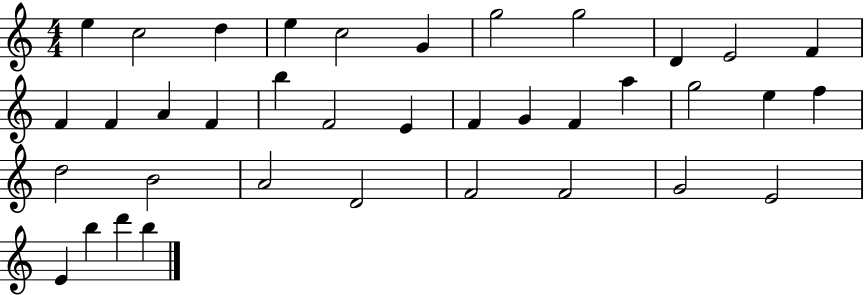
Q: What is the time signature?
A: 4/4